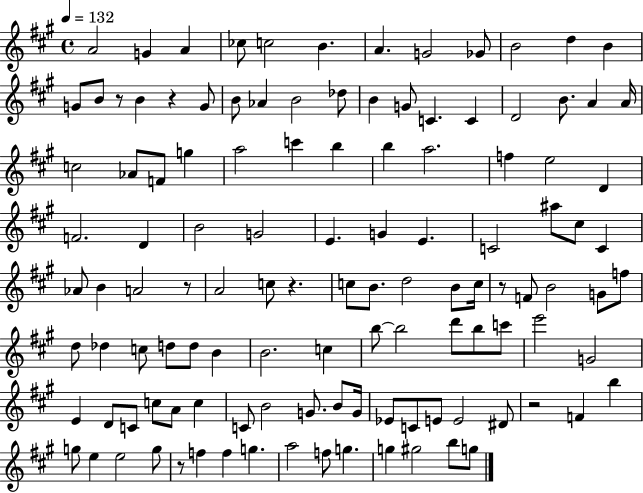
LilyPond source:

{
  \clef treble
  \time 4/4
  \defaultTimeSignature
  \key a \major
  \tempo 4 = 132
  a'2 g'4 a'4 | ces''8 c''2 b'4. | a'4. g'2 ges'8 | b'2 d''4 b'4 | \break g'8 b'8 r8 b'4 r4 g'8 | b'8 aes'4 b'2 des''8 | b'4 g'8 c'4. c'4 | d'2 b'8. a'4 a'16 | \break c''2 aes'8 f'8 g''4 | a''2 c'''4 b''4 | b''4 a''2. | f''4 e''2 d'4 | \break f'2. d'4 | b'2 g'2 | e'4. g'4 e'4. | c'2 ais''8 cis''8 c'4 | \break aes'8 b'4 a'2 r8 | a'2 c''8 r4. | c''8 b'8. d''2 b'8 c''16 | r8 f'8 b'2 g'8 f''8 | \break d''8 des''4 c''8 d''8 d''8 b'4 | b'2. c''4 | b''8~ b''2 d'''8 b''8 c'''8 | e'''2 g'2 | \break e'4 d'8 c'8 c''8 a'8 c''4 | c'8 b'2 g'8. b'8 g'16 | ees'8 c'8 e'8 e'2 dis'8 | r2 f'4 b''4 | \break g''8 e''4 e''2 g''8 | r8 f''4 f''4 g''4. | a''2 f''8 g''4. | g''4 gis''2 b''8 g''8 | \break \bar "|."
}